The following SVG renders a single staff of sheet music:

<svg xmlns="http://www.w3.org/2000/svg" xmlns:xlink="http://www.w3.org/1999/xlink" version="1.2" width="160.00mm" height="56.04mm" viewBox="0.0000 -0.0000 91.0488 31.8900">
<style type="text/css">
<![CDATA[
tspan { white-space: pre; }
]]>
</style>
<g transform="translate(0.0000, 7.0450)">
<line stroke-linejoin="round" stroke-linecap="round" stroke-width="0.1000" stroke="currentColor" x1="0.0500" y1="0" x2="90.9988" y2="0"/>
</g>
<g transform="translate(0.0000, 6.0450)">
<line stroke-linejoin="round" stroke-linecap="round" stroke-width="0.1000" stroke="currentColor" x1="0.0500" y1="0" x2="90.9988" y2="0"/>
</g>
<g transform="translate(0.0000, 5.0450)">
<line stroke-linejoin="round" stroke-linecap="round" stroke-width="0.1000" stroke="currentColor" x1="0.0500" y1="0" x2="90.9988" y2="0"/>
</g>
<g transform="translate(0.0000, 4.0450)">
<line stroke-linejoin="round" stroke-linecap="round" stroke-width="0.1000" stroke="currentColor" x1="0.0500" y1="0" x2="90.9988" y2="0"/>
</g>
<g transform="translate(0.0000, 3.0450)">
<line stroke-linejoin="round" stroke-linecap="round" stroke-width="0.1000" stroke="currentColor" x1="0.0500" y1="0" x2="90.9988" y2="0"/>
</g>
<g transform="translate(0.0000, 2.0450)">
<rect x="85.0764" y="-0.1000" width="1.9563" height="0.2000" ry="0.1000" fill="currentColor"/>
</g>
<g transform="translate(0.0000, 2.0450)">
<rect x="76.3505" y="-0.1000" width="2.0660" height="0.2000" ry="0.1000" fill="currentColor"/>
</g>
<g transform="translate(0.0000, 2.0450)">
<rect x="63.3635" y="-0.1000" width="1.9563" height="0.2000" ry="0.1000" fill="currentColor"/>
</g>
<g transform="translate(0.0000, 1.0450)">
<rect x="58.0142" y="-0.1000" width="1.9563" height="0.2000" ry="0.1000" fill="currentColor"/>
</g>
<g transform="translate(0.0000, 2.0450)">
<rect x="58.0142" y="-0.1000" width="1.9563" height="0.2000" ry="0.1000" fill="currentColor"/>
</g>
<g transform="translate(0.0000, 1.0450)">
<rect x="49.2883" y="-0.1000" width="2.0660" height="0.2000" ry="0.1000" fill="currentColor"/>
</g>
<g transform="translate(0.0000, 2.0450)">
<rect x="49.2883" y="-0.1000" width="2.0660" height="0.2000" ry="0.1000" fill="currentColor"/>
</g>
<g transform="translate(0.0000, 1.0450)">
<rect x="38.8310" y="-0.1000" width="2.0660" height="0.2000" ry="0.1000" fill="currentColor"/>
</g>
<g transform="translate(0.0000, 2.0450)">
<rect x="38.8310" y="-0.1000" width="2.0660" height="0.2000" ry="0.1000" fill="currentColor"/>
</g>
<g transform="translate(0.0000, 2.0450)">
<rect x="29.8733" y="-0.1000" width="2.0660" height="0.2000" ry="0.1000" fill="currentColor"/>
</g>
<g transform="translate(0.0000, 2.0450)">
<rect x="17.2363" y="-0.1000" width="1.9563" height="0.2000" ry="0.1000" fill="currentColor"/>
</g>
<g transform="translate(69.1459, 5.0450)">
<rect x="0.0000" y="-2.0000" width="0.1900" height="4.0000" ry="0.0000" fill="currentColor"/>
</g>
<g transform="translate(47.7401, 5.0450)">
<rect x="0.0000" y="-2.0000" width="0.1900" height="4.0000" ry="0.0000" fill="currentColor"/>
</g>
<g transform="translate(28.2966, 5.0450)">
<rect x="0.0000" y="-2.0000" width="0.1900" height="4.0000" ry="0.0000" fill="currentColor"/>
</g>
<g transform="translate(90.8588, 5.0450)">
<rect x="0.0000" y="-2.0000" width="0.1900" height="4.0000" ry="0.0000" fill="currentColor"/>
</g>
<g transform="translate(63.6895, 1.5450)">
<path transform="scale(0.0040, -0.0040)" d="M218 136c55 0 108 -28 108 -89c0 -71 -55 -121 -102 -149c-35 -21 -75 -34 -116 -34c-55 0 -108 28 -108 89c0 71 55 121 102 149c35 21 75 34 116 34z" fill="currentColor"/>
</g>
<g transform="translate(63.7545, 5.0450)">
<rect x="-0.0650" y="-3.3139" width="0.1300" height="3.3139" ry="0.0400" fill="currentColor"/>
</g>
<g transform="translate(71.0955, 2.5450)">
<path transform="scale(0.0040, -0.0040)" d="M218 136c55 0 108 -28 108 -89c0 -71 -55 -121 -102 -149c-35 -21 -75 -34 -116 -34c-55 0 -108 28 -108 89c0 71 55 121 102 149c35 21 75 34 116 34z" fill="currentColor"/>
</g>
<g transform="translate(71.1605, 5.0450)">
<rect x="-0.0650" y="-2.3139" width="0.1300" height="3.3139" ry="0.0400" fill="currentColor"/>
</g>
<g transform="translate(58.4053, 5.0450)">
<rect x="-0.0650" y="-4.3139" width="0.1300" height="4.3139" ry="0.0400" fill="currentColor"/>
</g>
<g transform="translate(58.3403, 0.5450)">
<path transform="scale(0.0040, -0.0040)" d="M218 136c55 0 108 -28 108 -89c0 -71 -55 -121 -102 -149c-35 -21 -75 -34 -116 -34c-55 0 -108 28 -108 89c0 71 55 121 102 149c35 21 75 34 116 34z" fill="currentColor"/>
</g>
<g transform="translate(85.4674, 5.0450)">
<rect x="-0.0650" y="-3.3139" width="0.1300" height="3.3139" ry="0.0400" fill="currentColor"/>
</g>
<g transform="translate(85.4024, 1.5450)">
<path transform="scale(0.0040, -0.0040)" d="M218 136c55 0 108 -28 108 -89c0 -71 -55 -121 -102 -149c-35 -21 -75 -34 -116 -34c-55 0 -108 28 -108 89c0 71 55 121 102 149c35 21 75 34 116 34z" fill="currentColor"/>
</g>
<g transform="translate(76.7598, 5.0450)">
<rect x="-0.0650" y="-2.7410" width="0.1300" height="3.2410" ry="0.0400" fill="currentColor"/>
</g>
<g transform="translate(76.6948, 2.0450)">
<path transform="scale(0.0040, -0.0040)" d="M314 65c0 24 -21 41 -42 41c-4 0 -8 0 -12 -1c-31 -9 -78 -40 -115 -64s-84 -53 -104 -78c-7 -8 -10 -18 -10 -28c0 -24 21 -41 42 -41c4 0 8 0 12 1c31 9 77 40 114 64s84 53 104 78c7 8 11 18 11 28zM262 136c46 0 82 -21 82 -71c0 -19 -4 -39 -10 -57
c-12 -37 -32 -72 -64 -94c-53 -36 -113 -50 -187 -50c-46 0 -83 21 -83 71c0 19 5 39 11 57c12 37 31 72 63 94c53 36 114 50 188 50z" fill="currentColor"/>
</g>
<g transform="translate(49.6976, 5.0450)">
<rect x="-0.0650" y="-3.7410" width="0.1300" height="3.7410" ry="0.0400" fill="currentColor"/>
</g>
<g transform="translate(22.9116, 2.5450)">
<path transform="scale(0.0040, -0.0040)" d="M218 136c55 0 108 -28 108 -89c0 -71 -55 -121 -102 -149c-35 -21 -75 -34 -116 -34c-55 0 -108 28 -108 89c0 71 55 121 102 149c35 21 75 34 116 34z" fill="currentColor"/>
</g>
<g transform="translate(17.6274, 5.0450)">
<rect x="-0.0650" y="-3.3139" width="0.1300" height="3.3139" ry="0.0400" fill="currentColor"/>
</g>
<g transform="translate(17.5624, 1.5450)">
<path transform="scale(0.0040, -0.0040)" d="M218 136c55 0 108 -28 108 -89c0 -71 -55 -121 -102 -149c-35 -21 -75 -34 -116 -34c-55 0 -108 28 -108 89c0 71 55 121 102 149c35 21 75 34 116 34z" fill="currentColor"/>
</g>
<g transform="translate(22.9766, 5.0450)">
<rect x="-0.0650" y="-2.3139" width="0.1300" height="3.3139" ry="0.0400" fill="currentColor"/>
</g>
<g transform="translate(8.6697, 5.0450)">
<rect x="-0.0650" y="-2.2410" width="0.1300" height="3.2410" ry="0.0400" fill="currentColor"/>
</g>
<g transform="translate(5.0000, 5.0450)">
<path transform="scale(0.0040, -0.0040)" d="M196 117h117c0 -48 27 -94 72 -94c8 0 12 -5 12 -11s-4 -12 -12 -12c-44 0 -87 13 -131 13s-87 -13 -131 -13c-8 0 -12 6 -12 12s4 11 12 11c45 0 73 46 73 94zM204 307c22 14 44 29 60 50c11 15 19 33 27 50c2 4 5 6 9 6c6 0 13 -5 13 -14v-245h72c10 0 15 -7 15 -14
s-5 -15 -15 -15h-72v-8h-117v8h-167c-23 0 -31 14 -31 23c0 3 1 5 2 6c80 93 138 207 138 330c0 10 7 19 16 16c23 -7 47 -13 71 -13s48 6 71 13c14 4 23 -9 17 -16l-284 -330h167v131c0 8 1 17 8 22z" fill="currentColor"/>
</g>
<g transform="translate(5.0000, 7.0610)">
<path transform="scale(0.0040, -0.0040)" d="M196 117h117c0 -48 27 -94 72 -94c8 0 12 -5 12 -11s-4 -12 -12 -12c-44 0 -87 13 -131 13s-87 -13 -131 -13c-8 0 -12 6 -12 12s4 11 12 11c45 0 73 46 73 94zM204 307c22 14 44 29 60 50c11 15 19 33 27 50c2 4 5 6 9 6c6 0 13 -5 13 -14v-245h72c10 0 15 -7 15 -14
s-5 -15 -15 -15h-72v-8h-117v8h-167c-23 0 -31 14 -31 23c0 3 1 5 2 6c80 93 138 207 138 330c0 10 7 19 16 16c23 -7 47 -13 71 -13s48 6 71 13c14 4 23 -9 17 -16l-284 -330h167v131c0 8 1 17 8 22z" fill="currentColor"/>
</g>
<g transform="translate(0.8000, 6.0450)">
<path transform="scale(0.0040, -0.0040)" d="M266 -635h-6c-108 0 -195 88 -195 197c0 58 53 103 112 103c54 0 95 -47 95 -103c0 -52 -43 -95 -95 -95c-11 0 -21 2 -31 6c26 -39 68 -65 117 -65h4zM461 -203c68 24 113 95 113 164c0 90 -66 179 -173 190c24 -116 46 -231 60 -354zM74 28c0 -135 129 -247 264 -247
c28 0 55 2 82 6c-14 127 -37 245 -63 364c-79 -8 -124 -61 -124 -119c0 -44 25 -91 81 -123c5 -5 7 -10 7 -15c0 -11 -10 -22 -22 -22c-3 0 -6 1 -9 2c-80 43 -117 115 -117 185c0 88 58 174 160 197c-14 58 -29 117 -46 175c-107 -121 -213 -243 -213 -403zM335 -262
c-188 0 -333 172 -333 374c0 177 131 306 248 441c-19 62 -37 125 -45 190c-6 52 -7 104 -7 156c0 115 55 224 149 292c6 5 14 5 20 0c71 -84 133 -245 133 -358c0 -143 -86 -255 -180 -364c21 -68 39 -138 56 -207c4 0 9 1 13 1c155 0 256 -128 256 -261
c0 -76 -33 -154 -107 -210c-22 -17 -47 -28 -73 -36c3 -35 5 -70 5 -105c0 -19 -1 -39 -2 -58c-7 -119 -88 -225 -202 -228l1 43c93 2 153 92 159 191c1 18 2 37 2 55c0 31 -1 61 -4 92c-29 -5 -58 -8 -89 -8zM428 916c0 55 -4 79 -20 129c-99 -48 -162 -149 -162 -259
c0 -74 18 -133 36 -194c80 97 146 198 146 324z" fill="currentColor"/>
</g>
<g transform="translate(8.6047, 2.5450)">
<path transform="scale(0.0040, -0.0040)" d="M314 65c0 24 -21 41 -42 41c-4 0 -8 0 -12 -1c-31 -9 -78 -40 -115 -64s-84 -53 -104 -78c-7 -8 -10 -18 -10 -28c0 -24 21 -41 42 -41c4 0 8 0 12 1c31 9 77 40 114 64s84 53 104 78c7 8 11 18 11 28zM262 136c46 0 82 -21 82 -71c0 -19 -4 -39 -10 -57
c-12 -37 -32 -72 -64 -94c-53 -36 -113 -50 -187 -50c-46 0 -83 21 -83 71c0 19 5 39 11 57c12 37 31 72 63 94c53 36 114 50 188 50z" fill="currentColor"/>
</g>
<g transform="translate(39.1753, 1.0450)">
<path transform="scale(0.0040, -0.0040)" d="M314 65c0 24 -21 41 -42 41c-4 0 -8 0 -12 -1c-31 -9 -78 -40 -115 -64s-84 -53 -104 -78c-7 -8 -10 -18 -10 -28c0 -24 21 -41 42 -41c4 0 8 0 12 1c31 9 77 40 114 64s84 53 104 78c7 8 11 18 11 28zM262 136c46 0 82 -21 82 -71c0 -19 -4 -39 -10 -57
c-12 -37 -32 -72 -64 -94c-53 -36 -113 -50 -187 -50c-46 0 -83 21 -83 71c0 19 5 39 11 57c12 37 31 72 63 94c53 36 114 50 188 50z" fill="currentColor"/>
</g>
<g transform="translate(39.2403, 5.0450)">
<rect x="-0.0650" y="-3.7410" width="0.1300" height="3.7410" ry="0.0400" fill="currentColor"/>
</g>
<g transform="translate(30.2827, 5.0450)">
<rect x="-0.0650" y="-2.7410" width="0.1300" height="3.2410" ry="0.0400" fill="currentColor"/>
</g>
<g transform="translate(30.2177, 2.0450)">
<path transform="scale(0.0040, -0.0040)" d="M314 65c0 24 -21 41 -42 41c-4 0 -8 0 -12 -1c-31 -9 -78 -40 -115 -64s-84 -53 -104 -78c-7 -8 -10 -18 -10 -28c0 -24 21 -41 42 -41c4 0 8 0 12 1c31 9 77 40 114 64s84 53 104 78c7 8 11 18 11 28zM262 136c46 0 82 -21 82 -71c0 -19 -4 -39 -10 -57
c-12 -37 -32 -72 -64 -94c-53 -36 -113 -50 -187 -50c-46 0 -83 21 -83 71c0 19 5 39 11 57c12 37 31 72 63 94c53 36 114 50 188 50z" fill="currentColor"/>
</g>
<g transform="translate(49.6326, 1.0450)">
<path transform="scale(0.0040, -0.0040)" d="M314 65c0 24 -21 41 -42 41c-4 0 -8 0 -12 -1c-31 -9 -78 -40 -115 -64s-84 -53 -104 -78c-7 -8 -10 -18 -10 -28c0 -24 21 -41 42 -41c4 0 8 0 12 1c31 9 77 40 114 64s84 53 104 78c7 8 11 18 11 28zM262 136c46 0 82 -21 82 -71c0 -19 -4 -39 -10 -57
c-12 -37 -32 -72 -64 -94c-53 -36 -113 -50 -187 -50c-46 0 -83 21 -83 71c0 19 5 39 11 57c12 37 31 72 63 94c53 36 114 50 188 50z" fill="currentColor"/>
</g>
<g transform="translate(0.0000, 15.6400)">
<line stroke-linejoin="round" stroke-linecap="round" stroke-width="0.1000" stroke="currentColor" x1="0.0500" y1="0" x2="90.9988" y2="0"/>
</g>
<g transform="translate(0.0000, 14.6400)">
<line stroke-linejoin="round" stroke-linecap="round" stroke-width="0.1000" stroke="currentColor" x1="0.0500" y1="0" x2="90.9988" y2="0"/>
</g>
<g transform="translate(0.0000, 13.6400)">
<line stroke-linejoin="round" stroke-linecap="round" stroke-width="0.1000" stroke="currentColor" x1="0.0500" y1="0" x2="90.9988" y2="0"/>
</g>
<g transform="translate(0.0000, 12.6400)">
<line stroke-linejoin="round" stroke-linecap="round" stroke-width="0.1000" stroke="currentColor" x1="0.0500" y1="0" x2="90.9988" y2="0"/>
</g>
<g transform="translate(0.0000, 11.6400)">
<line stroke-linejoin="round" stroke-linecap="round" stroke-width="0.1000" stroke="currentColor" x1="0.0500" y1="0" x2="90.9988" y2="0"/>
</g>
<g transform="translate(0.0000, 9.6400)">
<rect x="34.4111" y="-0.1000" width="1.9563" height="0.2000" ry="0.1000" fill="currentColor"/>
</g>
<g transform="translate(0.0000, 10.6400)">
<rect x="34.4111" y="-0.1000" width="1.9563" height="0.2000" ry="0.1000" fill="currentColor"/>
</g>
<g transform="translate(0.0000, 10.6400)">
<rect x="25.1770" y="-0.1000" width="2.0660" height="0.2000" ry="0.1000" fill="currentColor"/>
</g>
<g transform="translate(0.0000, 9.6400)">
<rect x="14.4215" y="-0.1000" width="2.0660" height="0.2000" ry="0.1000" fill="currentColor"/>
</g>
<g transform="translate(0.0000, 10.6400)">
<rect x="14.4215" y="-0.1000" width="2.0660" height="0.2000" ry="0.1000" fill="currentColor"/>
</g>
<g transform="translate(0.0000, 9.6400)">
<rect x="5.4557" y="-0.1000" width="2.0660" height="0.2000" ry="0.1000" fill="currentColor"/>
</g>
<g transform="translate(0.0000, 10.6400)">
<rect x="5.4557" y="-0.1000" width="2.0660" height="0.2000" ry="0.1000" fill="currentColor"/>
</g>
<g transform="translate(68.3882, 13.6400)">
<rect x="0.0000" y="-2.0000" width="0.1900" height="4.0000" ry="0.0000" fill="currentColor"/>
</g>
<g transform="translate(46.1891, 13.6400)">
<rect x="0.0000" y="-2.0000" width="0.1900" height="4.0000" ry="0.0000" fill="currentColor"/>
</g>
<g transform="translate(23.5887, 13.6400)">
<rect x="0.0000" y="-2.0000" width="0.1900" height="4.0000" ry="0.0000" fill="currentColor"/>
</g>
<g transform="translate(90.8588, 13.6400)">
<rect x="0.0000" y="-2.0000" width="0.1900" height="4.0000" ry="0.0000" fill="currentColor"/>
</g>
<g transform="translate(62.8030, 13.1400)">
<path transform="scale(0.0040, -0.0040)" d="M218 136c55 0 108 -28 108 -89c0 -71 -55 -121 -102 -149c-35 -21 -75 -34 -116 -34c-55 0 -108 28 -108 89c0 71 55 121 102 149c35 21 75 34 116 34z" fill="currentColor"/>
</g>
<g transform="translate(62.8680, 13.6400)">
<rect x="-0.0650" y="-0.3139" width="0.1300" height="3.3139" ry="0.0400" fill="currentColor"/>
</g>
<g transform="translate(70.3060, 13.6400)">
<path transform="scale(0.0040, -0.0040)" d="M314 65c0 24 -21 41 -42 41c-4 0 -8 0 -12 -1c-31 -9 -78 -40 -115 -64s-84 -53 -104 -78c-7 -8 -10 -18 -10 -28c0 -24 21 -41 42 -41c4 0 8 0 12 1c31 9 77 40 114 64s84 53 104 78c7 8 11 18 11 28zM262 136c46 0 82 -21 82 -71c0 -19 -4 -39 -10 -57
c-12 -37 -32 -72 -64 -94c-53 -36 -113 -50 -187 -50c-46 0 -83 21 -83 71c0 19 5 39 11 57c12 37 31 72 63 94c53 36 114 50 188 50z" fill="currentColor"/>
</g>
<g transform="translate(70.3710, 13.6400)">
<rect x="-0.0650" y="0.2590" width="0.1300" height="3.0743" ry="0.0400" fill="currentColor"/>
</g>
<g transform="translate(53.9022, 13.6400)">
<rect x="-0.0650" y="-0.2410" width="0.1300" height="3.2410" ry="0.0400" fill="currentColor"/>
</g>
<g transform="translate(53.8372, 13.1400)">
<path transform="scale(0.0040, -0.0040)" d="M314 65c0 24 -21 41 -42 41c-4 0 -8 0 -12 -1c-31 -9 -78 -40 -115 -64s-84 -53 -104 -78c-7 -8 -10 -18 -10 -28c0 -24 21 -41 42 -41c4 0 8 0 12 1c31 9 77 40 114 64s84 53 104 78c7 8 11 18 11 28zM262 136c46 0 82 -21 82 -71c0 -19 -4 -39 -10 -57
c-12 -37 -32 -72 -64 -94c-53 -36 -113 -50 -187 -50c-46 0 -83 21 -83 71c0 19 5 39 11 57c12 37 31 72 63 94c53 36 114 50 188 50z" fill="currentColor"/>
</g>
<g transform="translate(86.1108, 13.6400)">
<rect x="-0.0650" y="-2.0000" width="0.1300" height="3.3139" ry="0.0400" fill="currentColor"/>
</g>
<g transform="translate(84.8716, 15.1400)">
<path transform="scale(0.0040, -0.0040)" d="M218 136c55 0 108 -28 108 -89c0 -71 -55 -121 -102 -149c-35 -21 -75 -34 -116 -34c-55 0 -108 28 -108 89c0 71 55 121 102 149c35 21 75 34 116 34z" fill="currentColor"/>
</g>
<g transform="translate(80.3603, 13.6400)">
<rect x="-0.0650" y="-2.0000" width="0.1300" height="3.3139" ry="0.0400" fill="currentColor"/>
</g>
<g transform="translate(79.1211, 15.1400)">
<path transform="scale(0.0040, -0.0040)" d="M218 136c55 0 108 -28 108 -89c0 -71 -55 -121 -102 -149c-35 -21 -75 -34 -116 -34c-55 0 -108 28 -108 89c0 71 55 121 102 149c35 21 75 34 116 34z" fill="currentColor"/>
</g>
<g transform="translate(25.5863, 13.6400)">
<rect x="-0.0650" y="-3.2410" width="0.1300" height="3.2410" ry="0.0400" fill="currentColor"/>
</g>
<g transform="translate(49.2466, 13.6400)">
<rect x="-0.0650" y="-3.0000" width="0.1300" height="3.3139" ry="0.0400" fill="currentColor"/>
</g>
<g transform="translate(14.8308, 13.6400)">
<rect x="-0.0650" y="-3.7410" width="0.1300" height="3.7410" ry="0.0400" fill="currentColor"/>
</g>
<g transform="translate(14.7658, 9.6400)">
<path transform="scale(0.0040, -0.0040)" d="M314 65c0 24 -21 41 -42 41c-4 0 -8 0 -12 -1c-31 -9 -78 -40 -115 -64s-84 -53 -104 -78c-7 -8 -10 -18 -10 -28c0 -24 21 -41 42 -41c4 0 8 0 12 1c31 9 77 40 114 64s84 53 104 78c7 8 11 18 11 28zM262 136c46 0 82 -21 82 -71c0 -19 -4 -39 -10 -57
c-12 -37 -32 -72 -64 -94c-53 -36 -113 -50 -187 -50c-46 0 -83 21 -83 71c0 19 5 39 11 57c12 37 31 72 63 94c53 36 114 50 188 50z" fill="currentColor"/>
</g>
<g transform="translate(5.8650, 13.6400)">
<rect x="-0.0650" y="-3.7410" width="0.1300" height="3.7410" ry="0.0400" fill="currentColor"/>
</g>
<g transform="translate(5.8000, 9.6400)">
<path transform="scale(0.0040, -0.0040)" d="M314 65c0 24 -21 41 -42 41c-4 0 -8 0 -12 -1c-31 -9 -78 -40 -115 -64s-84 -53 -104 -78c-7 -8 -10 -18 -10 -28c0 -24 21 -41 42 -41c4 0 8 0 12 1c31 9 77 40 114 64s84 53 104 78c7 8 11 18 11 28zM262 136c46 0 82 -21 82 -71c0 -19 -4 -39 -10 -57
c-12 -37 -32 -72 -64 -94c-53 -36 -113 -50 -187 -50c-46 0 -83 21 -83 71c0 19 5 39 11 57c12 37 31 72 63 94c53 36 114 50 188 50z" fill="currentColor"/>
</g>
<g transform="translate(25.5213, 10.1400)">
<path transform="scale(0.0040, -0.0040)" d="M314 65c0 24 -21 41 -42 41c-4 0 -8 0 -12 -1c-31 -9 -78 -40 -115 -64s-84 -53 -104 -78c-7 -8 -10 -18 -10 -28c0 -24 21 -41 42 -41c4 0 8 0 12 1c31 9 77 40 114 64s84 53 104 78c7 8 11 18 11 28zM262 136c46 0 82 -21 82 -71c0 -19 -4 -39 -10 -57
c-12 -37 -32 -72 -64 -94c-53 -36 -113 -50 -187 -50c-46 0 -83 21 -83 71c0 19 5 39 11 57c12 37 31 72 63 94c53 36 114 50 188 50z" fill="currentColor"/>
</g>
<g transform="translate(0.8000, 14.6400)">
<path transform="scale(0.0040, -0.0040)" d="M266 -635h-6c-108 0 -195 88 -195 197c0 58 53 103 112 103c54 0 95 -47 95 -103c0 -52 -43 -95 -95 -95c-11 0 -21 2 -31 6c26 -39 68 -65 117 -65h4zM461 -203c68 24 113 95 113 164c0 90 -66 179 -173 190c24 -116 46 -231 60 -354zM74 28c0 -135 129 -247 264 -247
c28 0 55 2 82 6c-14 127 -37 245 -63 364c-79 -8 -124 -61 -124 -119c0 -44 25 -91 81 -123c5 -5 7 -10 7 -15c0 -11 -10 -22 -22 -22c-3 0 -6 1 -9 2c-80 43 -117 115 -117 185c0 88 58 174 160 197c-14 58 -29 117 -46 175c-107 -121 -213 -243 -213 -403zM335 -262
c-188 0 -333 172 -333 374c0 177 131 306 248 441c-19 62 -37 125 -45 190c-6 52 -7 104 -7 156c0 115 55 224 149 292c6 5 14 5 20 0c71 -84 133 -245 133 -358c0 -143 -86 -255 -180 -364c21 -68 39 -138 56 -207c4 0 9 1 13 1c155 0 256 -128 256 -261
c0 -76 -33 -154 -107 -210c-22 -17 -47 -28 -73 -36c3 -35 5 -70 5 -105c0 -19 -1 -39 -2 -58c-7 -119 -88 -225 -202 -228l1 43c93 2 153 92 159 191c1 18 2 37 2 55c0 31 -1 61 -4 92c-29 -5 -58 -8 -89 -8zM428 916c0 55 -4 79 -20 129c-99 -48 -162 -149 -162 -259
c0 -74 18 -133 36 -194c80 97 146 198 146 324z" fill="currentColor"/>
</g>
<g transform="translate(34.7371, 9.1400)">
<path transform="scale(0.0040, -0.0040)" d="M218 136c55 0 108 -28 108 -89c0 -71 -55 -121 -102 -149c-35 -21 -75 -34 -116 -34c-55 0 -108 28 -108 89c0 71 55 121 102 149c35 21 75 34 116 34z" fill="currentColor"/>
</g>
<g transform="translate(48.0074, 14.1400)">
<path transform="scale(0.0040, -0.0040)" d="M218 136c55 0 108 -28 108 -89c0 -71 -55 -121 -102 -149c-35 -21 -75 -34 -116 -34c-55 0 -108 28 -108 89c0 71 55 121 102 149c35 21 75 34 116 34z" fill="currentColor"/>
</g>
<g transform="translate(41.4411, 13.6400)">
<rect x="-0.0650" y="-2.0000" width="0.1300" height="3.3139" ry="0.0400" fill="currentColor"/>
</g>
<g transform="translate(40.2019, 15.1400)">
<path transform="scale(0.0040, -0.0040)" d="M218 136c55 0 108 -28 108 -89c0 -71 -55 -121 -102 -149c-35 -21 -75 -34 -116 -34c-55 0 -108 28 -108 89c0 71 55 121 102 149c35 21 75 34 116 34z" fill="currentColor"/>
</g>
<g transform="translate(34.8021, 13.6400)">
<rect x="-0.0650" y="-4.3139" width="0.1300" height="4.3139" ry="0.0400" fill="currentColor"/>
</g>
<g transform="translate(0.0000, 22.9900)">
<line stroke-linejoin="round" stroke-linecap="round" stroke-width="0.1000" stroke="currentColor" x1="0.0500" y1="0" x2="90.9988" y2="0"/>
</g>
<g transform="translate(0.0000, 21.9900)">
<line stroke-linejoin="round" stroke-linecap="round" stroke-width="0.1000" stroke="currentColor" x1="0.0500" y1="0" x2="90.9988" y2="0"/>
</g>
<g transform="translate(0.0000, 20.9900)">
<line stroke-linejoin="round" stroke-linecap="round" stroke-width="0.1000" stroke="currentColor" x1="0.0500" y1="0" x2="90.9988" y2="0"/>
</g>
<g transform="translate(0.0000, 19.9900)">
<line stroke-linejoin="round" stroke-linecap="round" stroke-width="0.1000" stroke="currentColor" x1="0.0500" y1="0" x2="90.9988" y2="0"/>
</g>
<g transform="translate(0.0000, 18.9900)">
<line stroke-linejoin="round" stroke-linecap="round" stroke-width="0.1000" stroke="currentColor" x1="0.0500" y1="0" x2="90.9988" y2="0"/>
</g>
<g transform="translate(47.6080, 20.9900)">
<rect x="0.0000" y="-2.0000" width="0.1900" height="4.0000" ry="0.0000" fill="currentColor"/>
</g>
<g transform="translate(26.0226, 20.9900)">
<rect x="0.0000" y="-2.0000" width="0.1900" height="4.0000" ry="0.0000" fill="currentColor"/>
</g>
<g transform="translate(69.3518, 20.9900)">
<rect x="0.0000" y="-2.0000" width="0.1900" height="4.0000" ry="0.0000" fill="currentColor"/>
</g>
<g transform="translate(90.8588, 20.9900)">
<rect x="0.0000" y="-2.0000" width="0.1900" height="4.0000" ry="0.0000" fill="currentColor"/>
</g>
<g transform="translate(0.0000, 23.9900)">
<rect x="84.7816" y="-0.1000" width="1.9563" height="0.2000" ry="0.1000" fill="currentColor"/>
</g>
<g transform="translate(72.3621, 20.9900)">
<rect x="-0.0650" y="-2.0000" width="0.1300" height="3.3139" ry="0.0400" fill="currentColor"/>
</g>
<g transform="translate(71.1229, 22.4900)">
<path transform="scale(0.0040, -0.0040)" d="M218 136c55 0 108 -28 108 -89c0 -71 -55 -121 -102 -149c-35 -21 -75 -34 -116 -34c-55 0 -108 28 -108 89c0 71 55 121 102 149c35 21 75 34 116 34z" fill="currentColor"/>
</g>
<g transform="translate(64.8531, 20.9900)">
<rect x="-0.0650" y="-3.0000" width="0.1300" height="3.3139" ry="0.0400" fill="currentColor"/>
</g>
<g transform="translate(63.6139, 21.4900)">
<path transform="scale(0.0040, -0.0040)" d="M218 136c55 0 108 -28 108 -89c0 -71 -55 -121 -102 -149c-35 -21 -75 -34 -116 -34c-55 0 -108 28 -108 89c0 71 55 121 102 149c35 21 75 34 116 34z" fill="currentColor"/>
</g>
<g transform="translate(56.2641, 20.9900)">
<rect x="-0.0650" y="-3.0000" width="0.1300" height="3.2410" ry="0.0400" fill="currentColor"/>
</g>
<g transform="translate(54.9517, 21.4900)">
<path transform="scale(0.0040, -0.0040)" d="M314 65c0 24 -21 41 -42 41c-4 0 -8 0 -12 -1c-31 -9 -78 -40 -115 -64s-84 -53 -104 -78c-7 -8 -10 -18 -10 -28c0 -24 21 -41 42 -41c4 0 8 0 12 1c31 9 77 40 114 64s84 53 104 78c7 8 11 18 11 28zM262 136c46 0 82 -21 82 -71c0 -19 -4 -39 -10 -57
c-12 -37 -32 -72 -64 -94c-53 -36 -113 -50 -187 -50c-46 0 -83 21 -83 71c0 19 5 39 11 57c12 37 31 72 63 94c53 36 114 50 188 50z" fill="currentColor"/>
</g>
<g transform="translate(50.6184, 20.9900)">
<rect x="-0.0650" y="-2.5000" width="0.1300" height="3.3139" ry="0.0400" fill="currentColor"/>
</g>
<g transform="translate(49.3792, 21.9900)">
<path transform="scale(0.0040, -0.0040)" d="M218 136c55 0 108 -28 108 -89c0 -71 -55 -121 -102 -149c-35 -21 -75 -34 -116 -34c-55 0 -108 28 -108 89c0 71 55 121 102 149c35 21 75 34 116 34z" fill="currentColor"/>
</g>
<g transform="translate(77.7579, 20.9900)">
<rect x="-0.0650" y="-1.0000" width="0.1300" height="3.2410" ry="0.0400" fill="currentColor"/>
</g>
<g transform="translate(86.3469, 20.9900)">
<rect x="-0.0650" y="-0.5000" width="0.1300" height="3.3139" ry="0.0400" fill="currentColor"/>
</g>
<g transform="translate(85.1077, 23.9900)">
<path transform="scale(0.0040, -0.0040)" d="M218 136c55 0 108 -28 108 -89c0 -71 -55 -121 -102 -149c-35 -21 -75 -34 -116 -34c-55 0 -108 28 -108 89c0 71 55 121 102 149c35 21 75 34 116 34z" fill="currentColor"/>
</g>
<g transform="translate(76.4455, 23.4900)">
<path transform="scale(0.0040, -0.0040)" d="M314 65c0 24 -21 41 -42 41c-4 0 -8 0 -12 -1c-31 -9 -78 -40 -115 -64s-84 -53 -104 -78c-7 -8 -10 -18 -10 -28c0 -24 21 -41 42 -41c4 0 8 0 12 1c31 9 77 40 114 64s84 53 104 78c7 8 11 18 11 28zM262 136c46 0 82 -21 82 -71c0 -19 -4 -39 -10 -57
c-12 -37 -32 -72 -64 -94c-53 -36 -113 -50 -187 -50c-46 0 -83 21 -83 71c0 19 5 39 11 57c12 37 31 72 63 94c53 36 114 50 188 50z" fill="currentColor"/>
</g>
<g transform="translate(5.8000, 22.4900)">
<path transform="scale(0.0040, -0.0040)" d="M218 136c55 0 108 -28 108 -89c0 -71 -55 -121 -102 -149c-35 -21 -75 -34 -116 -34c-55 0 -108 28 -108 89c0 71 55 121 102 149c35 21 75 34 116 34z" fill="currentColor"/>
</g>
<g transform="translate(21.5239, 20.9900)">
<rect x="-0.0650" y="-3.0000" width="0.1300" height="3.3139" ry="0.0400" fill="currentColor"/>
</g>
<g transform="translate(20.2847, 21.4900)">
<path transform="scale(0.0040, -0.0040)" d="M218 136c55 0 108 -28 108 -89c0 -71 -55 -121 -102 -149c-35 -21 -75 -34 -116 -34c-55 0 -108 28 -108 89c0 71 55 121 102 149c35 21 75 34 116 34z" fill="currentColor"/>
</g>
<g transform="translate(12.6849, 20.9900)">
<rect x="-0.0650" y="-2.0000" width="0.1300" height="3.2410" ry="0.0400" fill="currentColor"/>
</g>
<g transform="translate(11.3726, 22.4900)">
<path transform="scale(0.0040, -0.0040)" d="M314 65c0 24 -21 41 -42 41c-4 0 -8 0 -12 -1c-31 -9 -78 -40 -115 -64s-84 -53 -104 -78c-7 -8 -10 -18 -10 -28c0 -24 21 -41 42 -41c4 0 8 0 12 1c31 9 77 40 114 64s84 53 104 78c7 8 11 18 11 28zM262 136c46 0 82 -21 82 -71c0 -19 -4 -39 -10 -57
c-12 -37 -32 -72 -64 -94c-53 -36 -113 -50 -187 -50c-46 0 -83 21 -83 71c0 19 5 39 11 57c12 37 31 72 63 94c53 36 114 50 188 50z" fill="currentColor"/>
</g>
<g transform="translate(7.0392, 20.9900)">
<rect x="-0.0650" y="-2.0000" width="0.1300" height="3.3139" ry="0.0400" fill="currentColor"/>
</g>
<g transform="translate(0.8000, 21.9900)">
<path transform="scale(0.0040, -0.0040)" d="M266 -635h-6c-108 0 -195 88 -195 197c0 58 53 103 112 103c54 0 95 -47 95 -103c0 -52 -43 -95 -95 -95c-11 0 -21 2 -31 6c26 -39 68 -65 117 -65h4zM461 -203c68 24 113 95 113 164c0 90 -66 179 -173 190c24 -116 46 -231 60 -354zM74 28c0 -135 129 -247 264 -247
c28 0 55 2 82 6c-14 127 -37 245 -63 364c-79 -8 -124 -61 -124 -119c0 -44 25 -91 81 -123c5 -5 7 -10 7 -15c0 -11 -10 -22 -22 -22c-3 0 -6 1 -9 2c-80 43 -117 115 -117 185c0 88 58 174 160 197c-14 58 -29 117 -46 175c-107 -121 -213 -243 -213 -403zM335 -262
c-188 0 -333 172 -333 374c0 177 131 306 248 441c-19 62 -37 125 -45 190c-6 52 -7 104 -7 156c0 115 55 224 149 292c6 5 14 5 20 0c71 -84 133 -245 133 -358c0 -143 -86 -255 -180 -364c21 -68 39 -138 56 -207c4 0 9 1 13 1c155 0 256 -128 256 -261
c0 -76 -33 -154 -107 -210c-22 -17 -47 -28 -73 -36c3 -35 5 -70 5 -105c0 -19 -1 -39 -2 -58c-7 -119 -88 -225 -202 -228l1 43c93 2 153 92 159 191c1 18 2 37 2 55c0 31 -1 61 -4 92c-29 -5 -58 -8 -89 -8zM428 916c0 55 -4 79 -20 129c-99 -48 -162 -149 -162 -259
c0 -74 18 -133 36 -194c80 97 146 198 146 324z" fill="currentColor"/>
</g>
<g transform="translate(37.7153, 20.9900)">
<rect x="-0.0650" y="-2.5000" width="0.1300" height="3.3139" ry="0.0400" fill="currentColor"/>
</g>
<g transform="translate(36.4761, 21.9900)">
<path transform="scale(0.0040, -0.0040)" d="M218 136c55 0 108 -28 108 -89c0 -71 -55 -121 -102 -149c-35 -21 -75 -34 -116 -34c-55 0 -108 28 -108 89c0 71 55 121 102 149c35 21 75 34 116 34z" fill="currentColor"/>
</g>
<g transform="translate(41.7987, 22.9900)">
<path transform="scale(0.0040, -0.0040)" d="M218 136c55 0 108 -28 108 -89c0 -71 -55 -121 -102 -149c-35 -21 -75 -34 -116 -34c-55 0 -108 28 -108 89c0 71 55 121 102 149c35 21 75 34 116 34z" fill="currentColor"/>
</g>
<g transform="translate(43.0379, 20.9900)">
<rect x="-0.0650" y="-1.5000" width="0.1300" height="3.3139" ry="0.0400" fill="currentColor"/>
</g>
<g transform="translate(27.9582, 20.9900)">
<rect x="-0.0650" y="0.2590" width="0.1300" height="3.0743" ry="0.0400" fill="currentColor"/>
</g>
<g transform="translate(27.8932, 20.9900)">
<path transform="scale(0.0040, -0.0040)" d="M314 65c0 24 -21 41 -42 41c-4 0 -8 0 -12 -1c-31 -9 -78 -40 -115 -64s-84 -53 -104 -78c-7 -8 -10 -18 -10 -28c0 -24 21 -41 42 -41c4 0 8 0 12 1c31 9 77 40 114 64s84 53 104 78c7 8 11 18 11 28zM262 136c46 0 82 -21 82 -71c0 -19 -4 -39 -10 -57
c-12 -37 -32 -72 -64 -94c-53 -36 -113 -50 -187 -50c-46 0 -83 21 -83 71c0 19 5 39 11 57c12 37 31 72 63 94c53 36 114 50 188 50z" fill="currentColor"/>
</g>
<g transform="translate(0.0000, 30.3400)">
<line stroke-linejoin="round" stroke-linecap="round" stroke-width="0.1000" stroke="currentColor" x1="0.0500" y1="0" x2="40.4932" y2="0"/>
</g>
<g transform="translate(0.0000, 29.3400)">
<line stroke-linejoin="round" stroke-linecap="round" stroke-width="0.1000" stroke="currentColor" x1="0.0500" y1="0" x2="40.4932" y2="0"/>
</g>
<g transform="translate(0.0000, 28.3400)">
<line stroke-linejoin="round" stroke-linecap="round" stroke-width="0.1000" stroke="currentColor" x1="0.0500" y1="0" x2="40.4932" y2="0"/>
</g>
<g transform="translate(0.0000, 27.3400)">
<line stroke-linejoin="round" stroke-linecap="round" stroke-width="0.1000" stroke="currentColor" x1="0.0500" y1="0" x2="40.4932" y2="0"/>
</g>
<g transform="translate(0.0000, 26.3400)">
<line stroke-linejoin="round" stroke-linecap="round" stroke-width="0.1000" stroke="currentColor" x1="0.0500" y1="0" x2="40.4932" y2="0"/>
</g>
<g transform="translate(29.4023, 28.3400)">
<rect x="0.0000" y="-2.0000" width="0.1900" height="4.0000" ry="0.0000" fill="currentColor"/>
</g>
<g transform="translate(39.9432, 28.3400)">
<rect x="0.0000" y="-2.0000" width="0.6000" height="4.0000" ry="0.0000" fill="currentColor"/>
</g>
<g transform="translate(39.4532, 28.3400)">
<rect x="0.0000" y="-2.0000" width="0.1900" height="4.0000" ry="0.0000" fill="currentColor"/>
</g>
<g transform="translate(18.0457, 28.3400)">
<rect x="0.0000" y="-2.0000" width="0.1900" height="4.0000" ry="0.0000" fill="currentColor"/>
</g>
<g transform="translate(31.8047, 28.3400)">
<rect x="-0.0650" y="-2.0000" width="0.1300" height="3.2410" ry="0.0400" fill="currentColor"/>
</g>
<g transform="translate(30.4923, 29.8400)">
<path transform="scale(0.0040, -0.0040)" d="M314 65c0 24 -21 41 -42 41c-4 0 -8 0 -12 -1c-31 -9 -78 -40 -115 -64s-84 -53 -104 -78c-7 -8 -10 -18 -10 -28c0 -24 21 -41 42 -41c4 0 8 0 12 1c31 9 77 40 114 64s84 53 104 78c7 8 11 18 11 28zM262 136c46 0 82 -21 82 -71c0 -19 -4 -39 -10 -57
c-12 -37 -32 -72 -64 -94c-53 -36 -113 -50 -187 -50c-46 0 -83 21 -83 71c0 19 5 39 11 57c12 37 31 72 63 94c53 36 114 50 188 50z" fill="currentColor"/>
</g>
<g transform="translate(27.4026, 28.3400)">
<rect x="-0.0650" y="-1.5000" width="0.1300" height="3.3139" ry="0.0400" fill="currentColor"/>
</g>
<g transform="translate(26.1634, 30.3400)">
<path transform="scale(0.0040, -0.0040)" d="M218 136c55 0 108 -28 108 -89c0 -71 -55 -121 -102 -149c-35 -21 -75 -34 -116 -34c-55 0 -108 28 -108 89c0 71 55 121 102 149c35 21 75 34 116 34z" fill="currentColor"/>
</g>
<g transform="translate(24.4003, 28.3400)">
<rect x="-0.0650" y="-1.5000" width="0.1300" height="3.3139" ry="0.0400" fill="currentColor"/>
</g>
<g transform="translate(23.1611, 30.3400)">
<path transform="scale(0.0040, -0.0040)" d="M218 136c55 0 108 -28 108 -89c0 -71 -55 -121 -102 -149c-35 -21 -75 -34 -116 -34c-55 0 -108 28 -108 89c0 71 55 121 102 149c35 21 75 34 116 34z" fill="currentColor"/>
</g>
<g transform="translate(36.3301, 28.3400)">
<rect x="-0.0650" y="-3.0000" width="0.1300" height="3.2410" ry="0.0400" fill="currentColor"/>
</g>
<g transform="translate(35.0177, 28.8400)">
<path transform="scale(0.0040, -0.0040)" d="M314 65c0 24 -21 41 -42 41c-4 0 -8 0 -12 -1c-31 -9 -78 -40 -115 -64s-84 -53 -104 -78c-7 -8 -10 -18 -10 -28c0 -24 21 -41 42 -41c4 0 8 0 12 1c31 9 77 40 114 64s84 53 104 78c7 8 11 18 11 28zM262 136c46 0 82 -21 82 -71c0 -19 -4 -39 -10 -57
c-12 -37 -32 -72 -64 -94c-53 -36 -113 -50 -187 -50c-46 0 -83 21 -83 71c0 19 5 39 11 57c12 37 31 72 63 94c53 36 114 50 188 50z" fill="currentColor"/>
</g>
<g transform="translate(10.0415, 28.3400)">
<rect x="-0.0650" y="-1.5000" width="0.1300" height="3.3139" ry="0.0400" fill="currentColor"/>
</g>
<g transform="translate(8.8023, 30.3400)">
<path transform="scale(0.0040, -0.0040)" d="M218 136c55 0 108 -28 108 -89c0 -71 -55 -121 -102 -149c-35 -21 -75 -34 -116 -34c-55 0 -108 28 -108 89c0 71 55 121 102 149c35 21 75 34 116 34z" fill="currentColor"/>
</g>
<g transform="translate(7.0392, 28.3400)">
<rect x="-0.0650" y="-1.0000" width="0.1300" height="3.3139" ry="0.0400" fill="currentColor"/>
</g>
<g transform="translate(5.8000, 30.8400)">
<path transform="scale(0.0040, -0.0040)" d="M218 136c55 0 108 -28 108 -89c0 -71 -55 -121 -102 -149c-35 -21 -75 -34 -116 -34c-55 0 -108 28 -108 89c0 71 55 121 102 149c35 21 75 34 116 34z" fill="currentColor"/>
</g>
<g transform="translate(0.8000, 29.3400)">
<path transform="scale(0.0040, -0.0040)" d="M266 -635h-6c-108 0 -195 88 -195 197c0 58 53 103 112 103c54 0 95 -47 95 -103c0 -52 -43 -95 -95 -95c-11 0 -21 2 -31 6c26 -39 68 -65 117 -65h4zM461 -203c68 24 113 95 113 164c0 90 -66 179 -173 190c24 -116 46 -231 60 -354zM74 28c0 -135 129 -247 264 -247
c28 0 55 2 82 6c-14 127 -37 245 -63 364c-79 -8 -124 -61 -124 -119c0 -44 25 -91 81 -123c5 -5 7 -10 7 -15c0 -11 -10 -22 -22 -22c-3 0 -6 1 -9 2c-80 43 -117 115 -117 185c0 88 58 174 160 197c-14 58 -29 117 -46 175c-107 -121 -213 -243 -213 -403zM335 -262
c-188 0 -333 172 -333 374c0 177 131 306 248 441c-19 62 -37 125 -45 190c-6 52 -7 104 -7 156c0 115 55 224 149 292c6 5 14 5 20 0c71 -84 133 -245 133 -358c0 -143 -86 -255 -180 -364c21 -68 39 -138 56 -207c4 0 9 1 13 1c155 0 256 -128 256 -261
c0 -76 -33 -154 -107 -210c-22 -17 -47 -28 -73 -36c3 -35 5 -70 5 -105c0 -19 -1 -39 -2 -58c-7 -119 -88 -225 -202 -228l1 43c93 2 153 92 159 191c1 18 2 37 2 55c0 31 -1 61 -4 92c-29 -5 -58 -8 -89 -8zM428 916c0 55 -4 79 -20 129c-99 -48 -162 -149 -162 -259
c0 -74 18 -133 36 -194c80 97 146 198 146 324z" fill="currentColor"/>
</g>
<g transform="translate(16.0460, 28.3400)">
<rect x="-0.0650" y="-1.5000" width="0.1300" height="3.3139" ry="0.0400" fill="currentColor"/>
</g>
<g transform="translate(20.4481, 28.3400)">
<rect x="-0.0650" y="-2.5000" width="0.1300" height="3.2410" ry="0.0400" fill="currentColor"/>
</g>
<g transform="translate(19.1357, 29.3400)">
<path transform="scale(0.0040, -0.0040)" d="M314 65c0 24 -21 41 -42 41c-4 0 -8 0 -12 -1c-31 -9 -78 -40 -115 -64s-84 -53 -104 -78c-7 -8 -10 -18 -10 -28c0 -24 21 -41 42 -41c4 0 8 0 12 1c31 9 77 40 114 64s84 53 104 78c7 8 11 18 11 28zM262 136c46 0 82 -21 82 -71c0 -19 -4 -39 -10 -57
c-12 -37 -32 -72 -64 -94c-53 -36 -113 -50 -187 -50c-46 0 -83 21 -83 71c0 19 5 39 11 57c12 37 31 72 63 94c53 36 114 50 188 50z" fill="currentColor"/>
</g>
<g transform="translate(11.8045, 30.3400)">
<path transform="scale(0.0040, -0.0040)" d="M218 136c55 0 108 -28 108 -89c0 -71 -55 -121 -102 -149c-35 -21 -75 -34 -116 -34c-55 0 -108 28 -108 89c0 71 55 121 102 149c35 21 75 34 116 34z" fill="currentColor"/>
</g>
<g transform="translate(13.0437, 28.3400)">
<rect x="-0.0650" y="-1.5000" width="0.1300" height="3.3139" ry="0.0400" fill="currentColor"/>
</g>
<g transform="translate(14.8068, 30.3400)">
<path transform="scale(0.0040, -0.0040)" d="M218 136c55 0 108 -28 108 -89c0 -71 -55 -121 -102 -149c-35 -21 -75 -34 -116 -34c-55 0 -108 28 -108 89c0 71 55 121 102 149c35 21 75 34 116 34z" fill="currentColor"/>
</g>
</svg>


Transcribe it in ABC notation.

X:1
T:
M:4/4
L:1/8
K:C
g4 b2 g2 | a4 c'4 | c'4 d'2 b2 | g2 a4 b2 |
c'4 c'4 | b4 d'2 F2 | A2 c4 c2 | B4 F2 F2 |
F2 F4 A2 | B4 G2 E2 | G2 A4 A2 | F2 D4 C2 |
D2 E2 E2 E2 | G4 E2 E2 | F4 A4 |]